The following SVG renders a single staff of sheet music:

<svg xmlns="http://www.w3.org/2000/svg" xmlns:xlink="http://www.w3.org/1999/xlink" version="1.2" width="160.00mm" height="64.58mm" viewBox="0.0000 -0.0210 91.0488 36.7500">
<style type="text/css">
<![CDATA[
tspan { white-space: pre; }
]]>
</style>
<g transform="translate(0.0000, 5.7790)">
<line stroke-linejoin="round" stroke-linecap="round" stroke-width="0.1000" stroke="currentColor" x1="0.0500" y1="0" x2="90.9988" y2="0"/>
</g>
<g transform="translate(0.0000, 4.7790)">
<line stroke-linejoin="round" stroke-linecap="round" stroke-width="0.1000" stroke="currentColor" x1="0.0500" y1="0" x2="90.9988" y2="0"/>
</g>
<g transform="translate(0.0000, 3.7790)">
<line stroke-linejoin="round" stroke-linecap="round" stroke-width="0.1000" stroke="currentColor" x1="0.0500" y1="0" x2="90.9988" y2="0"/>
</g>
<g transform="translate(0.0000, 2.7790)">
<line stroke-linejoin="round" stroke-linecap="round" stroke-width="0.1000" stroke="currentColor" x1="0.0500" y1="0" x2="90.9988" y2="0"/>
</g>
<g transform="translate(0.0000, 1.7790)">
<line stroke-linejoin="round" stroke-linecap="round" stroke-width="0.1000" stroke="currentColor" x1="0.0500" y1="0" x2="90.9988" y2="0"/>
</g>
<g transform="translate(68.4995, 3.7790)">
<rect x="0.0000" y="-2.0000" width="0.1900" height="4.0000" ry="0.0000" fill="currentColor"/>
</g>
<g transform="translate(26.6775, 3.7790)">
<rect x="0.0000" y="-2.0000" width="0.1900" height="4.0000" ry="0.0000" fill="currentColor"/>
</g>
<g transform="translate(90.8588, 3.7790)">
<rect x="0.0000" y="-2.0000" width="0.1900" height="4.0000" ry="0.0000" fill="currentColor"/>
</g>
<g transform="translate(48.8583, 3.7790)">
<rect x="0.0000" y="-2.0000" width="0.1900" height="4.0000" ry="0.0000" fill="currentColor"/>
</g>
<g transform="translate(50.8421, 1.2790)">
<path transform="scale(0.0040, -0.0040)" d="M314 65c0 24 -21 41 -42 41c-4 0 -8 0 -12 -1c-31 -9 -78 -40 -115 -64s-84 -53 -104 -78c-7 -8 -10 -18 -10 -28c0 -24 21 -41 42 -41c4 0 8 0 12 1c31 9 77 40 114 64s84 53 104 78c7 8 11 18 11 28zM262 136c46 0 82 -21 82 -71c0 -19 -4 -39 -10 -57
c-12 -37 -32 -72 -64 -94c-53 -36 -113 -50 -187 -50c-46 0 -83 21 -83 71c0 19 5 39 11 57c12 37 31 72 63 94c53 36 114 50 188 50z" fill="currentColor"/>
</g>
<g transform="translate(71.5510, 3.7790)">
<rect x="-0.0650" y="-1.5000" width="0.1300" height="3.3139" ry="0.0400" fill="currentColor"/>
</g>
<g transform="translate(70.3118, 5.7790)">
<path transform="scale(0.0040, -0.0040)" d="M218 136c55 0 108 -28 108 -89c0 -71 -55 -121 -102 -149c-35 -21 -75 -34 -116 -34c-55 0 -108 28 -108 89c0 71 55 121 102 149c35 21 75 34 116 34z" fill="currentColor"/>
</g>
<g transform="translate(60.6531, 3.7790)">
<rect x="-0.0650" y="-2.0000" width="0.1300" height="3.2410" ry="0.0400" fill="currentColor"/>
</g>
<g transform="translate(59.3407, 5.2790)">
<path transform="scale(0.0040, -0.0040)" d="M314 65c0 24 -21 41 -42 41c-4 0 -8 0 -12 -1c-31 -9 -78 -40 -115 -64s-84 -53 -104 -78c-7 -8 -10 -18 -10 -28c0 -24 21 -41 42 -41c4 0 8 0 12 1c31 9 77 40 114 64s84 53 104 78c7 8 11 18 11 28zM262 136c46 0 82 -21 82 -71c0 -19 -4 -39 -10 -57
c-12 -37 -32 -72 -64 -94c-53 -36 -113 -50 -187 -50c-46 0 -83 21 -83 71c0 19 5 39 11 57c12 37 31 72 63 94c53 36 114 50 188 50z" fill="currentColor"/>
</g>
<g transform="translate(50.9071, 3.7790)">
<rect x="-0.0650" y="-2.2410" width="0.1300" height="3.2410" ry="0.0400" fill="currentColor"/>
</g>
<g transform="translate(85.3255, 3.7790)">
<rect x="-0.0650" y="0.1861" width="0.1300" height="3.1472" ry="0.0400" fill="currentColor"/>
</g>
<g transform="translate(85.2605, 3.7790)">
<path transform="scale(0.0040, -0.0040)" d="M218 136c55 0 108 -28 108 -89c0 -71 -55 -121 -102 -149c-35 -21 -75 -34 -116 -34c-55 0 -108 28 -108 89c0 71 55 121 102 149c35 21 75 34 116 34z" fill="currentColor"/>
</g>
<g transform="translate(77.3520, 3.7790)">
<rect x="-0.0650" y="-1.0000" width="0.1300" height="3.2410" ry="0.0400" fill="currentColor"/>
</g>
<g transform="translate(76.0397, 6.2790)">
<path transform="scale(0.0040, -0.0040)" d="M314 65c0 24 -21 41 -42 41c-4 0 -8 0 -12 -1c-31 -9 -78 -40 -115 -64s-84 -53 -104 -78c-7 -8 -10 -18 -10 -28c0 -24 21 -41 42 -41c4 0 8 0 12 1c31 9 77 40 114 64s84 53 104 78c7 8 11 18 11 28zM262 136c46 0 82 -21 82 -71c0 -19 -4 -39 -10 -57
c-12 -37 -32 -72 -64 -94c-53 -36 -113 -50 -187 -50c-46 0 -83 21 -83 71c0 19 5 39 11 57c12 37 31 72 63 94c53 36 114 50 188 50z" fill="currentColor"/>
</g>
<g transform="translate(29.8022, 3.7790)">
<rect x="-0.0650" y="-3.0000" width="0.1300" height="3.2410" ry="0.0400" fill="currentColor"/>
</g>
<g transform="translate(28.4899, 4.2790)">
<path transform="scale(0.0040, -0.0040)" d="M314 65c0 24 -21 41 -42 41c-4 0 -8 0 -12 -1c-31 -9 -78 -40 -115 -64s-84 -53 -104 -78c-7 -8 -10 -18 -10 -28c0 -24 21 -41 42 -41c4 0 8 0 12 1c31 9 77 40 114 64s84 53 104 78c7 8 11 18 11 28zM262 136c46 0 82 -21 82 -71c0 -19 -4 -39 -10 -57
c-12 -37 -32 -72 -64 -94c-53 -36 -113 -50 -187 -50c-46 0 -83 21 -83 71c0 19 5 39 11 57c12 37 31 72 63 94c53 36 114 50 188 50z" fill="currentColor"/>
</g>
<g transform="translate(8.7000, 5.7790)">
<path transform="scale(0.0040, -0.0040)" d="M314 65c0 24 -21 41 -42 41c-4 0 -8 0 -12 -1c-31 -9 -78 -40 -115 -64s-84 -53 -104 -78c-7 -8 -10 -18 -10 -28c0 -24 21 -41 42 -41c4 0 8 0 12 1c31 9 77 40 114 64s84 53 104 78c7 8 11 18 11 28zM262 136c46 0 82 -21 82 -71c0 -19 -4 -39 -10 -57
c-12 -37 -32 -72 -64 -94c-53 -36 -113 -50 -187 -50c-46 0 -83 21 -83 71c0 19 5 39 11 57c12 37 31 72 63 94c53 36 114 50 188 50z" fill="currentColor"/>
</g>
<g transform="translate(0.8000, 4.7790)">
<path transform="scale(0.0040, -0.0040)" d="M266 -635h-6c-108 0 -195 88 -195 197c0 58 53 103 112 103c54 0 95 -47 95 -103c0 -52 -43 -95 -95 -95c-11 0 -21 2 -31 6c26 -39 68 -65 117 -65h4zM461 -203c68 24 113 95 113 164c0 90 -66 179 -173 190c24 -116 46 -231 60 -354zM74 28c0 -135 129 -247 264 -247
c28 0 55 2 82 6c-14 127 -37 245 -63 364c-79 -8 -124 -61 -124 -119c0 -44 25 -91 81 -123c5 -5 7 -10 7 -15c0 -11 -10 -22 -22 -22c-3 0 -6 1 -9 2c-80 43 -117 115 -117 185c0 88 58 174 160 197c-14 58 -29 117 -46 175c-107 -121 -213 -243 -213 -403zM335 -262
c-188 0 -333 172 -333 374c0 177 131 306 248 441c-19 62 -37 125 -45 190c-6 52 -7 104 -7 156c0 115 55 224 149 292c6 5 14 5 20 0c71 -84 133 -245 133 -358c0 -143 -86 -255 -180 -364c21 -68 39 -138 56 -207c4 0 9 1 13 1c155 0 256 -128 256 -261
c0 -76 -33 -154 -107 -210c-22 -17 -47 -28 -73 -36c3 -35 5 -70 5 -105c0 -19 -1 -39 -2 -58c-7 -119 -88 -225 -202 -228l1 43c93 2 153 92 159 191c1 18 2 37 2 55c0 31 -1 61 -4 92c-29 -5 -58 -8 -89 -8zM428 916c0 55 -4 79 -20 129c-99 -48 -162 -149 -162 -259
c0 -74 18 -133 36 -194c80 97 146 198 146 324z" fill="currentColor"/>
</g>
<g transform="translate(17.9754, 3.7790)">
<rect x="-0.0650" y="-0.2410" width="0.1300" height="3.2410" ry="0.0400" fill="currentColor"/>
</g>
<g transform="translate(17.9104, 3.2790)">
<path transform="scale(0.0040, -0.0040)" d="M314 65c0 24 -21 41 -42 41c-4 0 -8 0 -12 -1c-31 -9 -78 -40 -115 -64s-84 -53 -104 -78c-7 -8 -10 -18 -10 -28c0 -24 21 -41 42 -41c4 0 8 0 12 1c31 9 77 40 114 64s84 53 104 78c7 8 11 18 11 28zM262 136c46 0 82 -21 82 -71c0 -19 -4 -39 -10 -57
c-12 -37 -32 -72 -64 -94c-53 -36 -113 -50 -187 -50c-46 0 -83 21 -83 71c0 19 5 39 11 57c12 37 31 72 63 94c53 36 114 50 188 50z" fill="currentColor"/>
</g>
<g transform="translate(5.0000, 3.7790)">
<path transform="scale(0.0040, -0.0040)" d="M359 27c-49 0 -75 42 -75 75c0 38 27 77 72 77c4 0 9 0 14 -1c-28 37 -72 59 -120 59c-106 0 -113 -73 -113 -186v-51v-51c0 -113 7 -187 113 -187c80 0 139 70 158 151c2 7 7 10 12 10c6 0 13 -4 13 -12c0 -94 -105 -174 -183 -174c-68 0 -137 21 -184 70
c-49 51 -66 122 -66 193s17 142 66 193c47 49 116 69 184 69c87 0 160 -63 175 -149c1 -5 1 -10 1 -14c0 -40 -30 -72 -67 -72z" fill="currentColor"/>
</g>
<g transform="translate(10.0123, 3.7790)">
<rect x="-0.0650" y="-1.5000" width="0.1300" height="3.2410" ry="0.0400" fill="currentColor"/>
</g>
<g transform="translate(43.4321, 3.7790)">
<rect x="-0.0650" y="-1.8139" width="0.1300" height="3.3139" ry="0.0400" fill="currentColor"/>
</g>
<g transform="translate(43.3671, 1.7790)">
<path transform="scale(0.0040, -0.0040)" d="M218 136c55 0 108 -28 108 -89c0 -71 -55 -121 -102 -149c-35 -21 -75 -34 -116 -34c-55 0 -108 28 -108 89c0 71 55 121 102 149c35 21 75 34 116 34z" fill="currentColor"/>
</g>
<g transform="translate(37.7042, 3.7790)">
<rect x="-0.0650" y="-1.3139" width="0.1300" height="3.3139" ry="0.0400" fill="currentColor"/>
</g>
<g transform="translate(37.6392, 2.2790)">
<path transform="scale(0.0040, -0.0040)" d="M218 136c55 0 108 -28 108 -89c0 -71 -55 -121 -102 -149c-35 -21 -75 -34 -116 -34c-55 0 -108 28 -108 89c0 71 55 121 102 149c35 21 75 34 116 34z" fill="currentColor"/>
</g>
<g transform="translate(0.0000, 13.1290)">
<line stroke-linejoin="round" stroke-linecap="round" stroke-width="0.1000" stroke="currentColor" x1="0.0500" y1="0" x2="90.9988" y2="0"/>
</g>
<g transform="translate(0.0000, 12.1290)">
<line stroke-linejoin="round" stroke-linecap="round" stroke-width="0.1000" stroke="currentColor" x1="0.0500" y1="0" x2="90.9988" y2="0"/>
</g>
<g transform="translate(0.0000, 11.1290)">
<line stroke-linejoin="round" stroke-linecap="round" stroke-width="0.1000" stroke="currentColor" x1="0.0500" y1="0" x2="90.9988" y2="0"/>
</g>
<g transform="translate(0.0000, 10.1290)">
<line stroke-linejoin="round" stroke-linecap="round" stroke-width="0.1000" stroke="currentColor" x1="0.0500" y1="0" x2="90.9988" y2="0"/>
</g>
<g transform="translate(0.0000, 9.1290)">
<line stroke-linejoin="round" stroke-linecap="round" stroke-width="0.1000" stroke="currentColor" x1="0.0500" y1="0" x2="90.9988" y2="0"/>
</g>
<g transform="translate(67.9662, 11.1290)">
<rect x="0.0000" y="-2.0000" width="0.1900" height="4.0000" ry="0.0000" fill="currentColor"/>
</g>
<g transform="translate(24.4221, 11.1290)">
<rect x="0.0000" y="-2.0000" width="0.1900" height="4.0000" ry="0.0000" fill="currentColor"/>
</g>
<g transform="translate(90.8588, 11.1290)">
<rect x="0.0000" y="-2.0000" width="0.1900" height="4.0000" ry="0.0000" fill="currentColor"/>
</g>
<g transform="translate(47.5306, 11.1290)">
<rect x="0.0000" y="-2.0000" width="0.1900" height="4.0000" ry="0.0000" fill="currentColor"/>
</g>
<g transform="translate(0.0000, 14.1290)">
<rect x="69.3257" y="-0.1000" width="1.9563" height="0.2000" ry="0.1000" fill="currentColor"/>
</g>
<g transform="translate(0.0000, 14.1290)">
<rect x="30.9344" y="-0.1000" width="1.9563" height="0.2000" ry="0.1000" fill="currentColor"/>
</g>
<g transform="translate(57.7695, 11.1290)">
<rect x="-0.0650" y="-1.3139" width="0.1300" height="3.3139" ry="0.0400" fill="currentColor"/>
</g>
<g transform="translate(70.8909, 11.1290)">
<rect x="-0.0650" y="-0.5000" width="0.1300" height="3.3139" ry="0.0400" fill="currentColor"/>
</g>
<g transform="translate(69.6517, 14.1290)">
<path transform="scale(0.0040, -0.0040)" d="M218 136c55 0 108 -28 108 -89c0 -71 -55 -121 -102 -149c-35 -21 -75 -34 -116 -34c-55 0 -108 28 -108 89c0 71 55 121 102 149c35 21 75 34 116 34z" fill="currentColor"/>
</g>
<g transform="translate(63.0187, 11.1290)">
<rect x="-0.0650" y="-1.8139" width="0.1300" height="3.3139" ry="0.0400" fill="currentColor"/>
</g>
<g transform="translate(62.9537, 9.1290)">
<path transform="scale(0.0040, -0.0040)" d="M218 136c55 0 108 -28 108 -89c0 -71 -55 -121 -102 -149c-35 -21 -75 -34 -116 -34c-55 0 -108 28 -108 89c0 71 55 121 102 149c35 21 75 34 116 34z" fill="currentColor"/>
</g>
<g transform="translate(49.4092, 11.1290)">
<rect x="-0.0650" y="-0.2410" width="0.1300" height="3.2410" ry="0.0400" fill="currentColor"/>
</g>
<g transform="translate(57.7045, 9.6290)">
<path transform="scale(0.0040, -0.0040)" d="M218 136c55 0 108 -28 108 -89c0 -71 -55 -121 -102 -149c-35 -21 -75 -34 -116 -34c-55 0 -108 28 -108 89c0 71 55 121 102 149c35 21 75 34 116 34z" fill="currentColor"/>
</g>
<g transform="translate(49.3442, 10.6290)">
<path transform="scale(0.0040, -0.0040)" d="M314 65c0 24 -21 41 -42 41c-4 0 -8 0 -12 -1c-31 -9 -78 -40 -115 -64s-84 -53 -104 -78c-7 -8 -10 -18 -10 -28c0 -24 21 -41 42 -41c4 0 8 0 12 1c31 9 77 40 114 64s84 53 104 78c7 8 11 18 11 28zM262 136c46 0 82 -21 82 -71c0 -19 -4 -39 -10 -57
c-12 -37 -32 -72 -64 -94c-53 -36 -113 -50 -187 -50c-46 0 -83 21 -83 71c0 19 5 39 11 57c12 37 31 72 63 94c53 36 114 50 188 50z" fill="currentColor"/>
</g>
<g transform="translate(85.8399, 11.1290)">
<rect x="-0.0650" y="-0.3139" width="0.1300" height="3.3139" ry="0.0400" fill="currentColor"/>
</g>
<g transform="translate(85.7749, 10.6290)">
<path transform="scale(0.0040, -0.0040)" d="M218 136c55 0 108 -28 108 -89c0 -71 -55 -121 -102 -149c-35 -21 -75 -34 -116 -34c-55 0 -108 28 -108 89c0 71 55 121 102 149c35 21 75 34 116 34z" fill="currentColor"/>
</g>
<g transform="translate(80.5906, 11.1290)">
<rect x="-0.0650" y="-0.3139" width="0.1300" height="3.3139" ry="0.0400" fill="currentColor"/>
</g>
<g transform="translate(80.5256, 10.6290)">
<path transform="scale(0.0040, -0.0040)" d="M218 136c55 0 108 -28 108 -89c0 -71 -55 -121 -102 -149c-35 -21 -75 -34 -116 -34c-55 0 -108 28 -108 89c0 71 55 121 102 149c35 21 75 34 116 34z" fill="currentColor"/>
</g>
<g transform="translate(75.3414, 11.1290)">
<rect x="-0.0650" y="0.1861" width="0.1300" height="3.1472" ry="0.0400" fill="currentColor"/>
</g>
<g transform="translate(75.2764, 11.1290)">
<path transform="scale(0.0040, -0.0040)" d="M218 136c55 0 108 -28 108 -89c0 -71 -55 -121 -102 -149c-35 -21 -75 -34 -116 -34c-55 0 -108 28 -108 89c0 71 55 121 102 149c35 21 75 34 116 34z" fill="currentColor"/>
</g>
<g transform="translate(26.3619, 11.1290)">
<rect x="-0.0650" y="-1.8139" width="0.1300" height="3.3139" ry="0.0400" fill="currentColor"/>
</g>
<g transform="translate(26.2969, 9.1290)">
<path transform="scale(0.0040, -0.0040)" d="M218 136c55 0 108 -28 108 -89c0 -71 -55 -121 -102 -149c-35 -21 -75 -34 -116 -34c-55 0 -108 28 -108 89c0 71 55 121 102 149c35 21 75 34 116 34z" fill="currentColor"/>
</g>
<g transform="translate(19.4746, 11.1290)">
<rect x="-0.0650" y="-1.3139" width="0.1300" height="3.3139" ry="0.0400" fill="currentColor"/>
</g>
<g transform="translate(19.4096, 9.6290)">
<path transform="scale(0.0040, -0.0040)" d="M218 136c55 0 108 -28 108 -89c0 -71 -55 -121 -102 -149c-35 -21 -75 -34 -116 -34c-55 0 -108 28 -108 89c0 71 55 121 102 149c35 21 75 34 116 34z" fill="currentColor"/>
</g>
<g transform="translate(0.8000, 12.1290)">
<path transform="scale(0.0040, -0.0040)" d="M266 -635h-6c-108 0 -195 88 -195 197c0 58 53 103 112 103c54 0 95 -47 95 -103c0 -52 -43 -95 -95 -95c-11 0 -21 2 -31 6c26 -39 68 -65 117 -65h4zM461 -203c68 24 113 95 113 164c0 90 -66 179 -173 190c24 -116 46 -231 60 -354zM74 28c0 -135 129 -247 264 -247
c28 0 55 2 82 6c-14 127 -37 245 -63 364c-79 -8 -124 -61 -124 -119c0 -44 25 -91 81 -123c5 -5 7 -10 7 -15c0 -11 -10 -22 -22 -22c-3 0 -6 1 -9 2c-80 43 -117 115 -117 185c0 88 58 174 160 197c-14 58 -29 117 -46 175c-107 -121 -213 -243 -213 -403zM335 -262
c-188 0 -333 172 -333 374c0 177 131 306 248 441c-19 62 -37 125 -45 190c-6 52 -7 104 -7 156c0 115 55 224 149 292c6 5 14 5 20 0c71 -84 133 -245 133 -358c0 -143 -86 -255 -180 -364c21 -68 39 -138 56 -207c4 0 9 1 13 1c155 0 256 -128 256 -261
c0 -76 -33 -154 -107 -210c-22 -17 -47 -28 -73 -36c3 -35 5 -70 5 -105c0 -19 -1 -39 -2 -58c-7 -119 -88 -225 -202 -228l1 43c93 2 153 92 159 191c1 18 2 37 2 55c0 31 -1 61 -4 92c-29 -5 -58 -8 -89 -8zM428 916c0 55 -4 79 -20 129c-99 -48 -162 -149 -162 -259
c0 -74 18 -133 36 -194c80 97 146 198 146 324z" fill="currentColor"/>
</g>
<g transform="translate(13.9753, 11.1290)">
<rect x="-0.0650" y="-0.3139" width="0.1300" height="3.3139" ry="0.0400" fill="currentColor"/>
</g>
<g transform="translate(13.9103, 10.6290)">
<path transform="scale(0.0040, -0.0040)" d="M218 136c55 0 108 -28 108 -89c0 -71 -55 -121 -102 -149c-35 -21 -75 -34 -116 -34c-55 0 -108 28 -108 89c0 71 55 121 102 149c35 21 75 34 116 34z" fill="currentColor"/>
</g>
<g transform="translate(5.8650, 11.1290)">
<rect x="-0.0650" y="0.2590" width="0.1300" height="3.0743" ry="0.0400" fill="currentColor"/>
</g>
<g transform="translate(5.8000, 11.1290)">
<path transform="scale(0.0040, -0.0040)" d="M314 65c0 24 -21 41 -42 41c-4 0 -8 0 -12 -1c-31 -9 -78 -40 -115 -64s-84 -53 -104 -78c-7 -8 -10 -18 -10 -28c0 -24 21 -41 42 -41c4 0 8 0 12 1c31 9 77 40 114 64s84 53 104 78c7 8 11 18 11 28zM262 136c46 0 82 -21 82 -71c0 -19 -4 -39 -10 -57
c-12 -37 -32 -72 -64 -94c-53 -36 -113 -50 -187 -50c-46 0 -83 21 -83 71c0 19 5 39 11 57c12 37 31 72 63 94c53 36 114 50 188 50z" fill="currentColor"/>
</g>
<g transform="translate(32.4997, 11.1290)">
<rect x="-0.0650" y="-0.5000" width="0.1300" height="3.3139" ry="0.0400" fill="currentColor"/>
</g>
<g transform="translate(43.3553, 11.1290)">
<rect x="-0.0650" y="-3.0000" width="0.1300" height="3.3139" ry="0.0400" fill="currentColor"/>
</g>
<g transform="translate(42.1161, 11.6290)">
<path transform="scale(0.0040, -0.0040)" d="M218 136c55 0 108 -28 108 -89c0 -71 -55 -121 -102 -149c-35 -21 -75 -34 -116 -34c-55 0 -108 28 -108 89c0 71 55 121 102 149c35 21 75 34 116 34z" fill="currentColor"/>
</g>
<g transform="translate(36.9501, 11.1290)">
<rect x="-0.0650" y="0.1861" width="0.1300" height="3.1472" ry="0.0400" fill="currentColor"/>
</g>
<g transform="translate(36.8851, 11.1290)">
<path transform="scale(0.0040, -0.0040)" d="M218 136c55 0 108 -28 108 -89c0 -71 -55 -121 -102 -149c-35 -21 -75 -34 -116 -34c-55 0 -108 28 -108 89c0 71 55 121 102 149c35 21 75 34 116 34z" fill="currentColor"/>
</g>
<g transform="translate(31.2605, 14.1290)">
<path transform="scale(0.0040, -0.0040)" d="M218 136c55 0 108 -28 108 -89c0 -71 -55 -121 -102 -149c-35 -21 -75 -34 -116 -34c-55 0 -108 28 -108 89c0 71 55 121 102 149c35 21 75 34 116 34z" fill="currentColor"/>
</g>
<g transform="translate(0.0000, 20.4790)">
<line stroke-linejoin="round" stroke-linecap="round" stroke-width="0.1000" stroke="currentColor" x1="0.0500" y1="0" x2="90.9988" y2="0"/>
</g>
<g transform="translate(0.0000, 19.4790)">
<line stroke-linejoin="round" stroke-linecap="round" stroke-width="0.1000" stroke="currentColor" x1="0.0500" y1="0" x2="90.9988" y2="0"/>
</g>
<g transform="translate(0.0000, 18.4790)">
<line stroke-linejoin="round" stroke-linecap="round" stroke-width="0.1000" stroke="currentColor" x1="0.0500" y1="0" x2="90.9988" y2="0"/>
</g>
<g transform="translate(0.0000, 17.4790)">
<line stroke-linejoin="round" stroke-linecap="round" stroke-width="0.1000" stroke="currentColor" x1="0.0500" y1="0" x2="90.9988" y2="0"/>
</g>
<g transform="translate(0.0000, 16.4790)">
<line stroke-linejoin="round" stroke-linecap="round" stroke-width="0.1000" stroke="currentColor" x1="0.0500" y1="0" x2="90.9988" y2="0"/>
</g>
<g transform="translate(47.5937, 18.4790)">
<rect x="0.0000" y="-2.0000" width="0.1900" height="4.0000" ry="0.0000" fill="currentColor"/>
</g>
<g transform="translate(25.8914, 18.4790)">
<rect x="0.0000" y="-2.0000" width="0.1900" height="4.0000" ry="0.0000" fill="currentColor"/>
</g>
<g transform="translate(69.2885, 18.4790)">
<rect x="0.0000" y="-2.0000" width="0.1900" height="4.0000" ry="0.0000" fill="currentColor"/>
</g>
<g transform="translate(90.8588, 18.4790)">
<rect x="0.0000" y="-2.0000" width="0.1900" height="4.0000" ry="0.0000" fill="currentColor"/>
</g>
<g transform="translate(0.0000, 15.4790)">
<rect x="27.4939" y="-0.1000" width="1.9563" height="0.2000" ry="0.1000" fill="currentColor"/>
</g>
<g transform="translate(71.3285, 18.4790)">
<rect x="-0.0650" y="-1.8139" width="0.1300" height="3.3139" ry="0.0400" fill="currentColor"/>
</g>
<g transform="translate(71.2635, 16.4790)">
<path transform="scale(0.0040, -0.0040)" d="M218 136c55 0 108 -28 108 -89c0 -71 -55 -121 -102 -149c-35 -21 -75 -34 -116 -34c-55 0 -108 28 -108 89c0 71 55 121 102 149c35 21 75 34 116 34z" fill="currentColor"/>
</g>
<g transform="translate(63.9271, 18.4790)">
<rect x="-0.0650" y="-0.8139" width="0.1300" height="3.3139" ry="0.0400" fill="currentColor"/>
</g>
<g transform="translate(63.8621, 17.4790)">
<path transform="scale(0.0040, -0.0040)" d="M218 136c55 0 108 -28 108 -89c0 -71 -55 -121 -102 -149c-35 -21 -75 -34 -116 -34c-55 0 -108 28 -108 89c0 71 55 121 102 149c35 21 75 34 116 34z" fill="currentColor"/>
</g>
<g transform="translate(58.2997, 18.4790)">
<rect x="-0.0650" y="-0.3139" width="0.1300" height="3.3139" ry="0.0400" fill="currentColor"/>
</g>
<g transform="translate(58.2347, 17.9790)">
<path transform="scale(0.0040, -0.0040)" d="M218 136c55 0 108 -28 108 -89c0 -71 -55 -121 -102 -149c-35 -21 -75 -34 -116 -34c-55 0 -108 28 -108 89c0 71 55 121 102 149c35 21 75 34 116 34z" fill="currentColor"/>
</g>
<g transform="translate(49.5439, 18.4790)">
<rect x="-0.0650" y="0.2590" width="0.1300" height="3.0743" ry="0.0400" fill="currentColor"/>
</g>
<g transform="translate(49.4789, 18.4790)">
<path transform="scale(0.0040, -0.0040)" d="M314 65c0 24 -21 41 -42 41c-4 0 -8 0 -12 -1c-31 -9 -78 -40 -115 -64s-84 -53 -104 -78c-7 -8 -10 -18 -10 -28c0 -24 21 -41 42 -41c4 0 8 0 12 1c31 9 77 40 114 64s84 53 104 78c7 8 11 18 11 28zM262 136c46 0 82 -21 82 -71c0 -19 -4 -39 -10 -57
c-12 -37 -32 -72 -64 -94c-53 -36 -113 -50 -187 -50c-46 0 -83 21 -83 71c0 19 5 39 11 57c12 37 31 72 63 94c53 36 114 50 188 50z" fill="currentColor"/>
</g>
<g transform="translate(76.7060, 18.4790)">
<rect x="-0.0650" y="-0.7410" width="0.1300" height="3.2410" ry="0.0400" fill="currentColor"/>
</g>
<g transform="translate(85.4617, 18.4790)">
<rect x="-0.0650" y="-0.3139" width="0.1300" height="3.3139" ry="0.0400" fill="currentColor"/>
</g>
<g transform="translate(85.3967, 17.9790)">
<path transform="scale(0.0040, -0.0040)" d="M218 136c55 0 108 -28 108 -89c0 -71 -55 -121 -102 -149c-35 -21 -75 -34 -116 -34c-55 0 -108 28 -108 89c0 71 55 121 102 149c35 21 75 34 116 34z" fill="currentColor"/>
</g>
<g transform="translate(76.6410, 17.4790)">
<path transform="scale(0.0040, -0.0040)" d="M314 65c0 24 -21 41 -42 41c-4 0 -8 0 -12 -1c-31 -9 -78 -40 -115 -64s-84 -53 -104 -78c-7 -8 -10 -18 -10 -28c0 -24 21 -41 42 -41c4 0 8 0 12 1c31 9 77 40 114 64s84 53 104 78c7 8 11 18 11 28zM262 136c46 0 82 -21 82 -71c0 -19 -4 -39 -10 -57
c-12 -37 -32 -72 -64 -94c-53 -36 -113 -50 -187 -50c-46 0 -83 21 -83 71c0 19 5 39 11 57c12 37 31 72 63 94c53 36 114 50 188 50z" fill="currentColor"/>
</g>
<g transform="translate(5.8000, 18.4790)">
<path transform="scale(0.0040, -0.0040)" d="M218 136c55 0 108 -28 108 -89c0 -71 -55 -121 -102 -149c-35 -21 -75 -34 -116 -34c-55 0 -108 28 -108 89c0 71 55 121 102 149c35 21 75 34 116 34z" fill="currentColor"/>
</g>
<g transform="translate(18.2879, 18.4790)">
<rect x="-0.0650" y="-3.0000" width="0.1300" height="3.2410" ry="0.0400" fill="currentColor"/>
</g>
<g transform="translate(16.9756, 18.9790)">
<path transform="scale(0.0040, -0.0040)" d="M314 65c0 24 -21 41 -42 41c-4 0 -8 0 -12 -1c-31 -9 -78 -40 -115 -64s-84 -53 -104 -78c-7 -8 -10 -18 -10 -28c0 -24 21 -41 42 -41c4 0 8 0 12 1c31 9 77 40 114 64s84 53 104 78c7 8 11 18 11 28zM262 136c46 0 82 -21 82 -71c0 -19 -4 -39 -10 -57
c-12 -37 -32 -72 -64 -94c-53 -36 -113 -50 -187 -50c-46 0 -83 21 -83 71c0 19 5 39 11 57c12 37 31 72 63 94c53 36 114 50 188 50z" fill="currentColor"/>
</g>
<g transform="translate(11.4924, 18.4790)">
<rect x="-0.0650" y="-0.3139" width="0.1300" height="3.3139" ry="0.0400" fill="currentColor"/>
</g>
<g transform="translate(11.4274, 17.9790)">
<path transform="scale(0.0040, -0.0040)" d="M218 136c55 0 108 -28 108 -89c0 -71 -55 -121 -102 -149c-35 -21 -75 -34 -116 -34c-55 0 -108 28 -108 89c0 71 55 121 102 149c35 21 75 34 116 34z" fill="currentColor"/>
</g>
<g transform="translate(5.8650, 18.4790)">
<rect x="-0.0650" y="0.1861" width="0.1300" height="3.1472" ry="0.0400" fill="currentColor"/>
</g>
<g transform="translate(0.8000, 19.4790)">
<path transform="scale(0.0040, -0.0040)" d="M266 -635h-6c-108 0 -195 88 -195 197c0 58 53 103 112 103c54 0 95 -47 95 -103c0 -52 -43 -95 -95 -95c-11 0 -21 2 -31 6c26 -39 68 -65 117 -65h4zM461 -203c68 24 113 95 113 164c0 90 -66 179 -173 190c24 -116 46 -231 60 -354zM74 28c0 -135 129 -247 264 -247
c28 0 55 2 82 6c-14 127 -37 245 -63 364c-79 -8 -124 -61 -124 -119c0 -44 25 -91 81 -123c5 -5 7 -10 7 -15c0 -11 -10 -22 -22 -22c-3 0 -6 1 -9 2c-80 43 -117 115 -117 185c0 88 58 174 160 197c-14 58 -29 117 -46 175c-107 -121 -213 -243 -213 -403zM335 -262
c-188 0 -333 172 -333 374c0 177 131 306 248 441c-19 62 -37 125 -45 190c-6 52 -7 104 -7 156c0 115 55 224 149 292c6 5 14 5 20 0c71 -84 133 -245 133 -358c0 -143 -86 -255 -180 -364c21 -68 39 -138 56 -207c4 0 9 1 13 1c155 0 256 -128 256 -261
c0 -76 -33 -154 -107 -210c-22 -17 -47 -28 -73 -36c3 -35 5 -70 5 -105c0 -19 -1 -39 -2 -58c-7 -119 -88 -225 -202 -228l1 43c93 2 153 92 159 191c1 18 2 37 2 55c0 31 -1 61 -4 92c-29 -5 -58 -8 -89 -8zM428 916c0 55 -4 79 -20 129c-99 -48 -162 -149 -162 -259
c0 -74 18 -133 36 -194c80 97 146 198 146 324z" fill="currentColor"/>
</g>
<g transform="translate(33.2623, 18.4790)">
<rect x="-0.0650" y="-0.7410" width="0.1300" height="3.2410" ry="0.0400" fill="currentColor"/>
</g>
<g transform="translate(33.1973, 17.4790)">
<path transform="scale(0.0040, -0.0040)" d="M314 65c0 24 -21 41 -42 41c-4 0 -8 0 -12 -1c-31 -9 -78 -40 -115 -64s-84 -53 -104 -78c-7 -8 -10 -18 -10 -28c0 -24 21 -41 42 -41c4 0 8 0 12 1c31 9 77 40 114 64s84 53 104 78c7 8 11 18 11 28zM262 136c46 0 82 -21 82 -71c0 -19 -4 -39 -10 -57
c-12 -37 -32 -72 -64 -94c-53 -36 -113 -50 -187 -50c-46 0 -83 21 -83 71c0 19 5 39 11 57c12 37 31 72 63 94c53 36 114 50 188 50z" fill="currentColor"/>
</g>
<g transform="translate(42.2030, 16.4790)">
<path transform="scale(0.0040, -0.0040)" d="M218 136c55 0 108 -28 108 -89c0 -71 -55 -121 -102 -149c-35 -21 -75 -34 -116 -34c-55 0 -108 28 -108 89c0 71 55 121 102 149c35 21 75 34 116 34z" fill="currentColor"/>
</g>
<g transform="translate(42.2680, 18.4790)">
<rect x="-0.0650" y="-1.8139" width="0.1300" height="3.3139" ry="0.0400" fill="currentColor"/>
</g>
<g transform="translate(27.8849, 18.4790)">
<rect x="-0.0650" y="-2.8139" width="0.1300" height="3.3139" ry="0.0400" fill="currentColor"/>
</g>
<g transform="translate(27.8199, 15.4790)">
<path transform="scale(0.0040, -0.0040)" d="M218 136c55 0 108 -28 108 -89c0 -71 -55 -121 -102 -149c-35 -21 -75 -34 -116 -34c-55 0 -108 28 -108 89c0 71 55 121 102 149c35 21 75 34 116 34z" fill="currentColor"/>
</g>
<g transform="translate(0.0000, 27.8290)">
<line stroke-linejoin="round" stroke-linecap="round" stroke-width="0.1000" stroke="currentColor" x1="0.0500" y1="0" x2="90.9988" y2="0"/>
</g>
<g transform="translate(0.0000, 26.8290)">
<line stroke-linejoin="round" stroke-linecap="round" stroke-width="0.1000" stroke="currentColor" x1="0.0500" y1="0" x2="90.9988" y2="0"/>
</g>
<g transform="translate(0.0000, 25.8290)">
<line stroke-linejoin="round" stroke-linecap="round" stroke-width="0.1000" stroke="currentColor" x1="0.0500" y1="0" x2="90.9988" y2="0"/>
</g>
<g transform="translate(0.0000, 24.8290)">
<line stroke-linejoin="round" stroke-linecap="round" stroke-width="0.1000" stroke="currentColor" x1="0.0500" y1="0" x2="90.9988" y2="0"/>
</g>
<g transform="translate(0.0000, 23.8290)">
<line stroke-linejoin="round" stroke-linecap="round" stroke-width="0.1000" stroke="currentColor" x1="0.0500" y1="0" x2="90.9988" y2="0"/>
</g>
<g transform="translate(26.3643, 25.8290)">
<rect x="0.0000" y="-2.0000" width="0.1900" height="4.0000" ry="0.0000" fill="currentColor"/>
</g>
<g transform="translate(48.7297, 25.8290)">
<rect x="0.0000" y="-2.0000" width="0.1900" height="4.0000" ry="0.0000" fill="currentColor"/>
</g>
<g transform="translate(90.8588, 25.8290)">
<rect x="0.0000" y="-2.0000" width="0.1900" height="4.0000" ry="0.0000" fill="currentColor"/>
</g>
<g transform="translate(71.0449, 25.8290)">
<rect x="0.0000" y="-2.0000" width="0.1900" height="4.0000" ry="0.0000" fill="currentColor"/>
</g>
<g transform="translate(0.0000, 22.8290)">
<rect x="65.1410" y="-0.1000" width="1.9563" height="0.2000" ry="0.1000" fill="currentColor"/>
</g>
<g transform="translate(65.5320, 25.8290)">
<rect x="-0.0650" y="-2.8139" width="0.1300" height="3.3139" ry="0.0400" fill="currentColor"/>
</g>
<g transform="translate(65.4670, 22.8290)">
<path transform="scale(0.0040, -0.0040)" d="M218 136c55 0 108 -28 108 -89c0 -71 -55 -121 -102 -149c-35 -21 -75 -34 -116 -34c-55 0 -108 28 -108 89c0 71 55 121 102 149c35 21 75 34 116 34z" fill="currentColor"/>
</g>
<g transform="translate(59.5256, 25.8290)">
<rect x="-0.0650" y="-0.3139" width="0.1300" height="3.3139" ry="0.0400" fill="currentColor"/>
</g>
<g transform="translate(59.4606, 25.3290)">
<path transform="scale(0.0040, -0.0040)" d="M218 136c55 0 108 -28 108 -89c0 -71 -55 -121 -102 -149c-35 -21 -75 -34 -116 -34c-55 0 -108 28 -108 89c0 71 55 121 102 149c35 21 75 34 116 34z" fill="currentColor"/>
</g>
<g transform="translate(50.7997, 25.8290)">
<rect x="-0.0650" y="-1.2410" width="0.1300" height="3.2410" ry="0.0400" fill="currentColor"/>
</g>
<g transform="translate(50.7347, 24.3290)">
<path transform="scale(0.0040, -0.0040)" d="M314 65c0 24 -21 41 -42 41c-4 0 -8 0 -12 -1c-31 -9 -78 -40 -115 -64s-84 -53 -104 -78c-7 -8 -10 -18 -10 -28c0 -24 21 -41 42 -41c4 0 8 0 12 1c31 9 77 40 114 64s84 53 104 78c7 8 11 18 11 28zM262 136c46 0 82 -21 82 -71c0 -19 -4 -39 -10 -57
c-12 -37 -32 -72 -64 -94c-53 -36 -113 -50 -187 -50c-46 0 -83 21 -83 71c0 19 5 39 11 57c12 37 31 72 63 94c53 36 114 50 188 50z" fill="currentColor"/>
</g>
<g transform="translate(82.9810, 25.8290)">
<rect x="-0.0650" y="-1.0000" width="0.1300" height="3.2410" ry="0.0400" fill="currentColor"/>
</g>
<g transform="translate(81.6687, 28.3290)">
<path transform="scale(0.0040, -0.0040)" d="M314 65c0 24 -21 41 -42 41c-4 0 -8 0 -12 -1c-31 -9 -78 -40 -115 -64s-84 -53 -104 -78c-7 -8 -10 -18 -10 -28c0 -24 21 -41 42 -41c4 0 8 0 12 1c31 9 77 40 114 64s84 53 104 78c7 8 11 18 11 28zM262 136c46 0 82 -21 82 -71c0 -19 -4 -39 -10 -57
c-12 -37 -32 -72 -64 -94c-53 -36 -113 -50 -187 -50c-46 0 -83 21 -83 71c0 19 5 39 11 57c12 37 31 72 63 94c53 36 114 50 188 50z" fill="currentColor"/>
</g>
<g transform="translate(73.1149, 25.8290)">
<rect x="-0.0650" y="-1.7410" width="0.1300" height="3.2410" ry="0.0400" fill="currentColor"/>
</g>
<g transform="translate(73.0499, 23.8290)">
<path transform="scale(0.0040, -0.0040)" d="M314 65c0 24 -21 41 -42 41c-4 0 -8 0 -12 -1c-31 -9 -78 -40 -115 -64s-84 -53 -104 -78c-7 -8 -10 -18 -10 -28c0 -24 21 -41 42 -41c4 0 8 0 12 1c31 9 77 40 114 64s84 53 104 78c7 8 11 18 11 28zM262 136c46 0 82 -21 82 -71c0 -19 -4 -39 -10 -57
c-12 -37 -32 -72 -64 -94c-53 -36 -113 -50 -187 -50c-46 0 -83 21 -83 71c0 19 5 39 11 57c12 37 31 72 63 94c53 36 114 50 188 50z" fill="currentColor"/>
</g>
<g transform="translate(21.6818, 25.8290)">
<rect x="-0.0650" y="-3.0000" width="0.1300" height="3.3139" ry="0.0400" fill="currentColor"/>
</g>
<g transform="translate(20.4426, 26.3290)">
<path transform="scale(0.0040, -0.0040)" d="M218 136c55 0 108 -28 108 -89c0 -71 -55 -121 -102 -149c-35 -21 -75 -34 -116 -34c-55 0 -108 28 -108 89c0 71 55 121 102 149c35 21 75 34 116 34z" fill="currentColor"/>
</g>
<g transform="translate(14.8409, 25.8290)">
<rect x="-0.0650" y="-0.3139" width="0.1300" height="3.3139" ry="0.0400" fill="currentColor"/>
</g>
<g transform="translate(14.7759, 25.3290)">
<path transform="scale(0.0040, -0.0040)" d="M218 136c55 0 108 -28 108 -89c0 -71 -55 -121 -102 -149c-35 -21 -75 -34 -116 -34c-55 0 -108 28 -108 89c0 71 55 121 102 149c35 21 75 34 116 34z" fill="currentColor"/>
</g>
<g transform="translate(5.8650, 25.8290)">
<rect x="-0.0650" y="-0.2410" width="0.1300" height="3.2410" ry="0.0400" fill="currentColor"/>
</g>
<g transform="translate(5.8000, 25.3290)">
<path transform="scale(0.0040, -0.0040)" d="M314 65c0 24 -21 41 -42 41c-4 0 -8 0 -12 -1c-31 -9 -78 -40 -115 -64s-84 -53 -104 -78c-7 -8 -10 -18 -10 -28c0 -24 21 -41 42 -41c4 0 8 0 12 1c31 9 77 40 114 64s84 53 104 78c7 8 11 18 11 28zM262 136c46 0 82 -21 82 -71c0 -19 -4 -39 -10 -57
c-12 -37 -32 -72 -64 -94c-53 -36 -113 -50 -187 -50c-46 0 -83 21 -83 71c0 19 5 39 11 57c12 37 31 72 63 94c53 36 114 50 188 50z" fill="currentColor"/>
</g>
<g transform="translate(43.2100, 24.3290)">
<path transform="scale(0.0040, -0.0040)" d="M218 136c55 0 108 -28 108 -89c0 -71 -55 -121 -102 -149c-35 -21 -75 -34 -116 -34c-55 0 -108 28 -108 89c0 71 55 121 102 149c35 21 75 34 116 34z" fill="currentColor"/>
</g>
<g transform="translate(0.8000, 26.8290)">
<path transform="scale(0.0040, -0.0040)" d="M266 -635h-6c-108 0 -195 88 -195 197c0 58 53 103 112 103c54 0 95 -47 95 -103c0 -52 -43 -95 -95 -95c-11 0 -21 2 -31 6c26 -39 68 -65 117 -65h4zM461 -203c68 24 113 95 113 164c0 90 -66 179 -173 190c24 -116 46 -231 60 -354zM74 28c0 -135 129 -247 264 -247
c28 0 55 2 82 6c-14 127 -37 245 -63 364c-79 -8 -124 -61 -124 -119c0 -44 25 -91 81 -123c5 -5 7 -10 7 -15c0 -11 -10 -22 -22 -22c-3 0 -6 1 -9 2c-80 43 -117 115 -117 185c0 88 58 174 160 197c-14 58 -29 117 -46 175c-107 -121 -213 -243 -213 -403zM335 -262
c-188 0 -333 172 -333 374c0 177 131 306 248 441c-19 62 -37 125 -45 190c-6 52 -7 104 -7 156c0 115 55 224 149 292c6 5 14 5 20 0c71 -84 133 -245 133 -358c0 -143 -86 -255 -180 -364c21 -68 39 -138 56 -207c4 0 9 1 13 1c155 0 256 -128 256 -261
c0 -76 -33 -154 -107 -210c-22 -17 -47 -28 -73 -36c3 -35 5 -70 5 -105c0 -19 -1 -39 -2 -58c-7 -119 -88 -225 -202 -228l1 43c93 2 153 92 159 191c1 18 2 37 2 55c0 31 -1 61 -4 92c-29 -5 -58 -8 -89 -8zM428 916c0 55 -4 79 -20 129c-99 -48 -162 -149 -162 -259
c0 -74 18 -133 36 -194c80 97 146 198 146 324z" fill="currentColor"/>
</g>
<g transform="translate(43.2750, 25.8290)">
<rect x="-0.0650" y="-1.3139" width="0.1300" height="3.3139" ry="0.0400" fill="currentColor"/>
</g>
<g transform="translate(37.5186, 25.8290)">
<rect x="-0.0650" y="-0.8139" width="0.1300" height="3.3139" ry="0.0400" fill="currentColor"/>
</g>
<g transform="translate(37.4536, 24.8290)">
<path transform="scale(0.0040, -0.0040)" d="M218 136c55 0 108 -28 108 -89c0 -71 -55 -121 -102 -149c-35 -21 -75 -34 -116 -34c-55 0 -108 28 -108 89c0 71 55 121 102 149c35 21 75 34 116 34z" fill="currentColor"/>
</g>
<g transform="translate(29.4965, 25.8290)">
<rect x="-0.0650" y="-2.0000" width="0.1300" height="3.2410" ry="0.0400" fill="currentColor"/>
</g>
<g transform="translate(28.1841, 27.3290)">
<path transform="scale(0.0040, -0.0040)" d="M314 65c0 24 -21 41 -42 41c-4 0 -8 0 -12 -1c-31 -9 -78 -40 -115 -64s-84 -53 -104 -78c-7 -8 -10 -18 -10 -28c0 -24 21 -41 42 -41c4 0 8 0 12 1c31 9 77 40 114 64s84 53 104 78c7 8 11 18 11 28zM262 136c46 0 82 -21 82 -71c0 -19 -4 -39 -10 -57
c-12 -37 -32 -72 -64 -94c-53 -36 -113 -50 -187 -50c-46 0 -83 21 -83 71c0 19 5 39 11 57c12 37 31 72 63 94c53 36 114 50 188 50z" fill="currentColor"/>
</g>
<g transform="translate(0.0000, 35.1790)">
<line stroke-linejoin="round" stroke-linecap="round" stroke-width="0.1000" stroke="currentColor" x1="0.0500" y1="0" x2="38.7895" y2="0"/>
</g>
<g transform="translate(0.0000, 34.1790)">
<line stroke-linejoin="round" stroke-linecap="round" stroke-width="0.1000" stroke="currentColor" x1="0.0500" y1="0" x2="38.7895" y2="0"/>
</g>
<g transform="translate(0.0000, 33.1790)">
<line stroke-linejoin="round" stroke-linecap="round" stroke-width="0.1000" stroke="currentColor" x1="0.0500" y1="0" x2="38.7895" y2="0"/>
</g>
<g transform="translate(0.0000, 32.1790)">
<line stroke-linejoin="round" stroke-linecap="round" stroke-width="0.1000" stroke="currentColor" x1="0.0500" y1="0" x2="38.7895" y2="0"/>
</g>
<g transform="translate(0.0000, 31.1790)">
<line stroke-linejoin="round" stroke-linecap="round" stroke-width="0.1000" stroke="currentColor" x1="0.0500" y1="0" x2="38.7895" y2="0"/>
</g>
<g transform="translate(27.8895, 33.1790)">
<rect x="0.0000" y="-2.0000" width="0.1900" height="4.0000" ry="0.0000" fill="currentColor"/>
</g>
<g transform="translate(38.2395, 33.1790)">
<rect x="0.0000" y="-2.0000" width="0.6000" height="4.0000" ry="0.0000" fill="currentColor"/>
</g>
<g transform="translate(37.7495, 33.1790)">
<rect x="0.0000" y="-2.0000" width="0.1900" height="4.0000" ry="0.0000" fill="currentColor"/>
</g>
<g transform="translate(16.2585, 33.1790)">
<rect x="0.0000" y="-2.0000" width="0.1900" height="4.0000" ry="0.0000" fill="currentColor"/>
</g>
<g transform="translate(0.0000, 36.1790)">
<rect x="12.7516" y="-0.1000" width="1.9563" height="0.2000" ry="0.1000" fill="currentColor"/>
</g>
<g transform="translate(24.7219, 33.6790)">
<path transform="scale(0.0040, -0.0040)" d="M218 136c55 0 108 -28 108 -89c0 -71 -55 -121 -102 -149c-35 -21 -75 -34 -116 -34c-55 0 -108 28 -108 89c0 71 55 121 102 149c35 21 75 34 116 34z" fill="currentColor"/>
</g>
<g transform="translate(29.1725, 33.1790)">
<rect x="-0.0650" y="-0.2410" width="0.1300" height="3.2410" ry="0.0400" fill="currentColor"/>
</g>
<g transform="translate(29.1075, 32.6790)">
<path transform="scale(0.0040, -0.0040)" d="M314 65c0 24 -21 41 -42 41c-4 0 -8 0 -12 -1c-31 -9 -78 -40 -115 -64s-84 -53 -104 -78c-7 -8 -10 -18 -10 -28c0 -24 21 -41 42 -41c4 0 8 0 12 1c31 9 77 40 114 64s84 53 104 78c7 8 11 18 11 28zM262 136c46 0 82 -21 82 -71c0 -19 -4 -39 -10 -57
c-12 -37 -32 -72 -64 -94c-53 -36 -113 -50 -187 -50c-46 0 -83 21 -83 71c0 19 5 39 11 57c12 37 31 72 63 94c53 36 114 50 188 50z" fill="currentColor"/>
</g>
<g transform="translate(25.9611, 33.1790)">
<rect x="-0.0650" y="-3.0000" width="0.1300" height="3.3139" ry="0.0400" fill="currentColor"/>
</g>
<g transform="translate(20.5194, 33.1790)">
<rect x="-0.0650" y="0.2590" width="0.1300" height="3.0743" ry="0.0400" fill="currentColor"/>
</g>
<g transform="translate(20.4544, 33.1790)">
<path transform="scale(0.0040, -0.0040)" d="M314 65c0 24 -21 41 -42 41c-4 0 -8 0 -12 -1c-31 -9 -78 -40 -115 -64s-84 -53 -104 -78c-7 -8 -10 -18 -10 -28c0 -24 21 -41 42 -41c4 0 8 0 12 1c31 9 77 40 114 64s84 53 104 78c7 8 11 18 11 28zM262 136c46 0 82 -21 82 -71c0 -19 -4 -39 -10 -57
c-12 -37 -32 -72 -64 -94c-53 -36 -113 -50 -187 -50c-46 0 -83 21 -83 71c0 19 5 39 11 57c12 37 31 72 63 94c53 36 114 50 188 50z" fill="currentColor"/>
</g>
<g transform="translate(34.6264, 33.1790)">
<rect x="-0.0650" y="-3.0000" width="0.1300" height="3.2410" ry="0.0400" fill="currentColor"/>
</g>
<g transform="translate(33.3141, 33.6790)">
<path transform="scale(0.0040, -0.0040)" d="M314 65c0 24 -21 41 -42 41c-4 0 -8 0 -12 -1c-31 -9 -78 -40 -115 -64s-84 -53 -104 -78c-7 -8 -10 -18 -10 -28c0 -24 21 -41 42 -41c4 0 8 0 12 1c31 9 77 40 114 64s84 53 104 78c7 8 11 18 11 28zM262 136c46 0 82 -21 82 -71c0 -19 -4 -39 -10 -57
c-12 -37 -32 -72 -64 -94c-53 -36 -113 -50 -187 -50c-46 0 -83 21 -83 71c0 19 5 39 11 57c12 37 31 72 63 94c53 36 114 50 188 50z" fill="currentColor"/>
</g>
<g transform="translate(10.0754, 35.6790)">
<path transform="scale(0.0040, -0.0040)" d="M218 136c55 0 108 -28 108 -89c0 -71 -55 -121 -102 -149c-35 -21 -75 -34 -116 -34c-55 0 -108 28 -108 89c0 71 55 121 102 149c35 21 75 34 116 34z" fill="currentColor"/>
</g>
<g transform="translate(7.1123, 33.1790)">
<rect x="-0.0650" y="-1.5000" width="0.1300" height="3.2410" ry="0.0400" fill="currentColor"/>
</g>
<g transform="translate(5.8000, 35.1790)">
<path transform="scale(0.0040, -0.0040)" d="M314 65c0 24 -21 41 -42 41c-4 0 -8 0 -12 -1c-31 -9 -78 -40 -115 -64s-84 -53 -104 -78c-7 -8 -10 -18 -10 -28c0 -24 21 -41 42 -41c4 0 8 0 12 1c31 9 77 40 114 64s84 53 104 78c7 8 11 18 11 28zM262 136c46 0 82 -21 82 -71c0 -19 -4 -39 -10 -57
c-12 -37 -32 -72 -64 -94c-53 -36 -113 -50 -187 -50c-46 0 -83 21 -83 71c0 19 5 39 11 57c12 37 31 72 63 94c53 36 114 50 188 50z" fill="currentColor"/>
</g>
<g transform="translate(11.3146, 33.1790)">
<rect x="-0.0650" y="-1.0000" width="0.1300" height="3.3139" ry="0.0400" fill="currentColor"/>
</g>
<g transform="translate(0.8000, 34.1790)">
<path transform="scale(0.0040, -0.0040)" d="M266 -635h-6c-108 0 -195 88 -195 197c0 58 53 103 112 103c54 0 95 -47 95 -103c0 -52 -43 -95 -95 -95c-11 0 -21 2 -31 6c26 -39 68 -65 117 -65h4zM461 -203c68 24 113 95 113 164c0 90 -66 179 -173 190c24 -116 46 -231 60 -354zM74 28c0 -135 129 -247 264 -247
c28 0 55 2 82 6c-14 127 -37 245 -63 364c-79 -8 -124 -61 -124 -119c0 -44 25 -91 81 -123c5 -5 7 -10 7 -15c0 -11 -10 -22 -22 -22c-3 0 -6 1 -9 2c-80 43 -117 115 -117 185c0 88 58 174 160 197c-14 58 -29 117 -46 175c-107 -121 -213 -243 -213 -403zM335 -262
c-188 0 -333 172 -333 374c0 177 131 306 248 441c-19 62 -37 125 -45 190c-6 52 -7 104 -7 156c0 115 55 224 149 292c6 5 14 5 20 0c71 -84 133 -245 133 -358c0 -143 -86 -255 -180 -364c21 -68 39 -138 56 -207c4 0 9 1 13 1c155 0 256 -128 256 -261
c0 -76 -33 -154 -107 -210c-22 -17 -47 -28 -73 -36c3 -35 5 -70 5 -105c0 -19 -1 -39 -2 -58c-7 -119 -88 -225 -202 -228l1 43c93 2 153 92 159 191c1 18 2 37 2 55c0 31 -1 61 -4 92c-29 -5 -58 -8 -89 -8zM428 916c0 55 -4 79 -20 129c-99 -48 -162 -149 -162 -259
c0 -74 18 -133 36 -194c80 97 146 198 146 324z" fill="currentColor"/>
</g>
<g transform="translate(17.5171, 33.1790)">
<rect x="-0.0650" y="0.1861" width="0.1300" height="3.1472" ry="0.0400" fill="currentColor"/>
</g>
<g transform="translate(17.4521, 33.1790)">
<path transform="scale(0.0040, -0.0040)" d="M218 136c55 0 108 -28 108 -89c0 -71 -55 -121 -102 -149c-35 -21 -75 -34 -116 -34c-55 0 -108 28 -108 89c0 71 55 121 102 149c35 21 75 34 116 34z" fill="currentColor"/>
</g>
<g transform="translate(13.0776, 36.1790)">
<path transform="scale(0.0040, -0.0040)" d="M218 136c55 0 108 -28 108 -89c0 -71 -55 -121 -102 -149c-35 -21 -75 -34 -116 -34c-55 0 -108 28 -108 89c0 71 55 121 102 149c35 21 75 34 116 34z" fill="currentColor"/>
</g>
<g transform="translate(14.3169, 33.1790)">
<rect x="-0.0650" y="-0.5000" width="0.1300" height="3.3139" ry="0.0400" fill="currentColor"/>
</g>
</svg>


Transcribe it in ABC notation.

X:1
T:
M:C
L:1/8
K:C
E4 c4 | A4 e2 f2 | g4 F4 | E2 D4 B2 |
B4 c2 e2 | f2 C2 B2 A2 | c4 e2 f2 | C2 B2 c2 c2 |
B2 c2 A4 | a2 d4 f2 | B4 c2 d2 | f2 d4 c2 |
c4 c2 A2 | F4 d2 e2 | e4 c2 a2 | f4 D4 |
E4 D2 C2 | B2 B4 A2 | c4 A4 |]